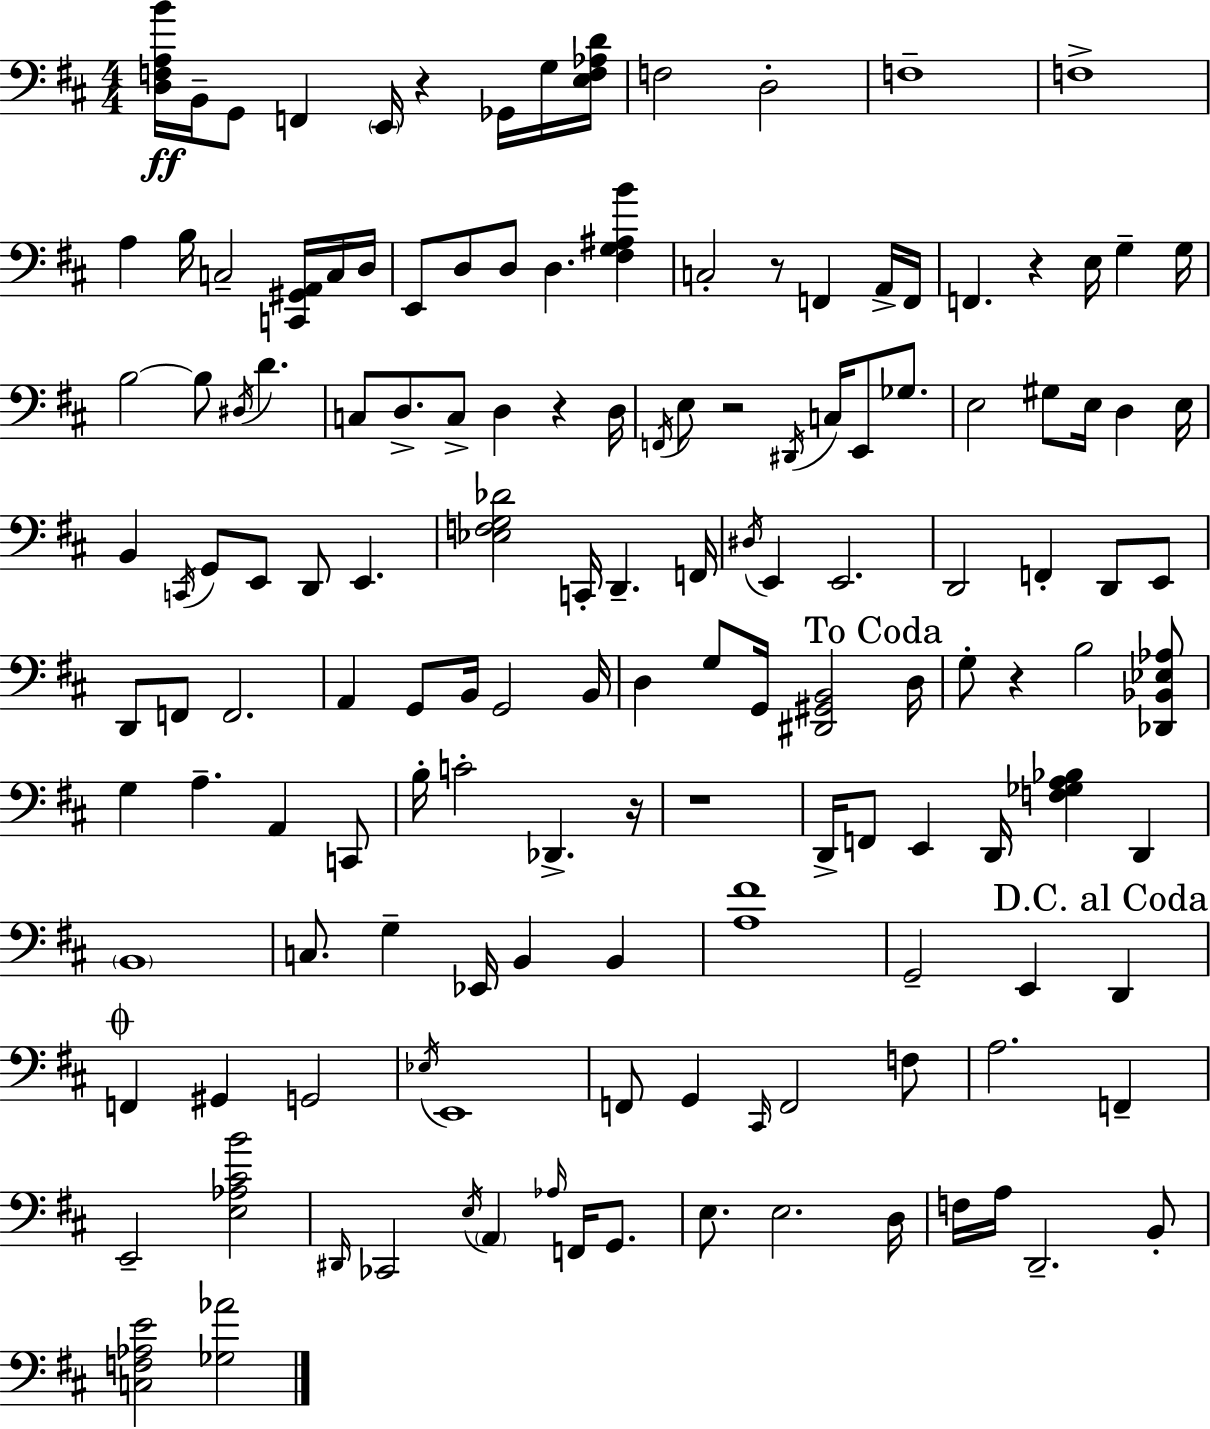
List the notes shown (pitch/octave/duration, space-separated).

[D3,F3,A3,B4]/s B2/s G2/e F2/q E2/s R/q Gb2/s G3/s [E3,F3,Ab3,D4]/s F3/h D3/h F3/w F3/w A3/q B3/s C3/h [C2,G#2,A2]/s C3/s D3/s E2/e D3/e D3/e D3/q. [F#3,G3,A#3,B4]/q C3/h R/e F2/q A2/s F2/s F2/q. R/q E3/s G3/q G3/s B3/h B3/e {D#3/s} D4/q. C3/e D3/e. C3/e D3/q R/q D3/s {F2/s} E3/e R/h {D#2/s} C3/s E2/e Gb3/e. E3/h G#3/e E3/s D3/q E3/s B2/q {C2/s} G2/e E2/e D2/e E2/q. [Eb3,F3,G3,Db4]/h C2/s D2/q. F2/s {D#3/s} E2/q E2/h. D2/h F2/q D2/e E2/e D2/e F2/e F2/h. A2/q G2/e B2/s G2/h B2/s D3/q G3/e G2/s [D#2,G#2,B2]/h D3/s G3/e R/q B3/h [Db2,Bb2,Eb3,Ab3]/e G3/q A3/q. A2/q C2/e B3/s C4/h Db2/q. R/s R/w D2/s F2/e E2/q D2/s [F3,Gb3,A3,Bb3]/q D2/q B2/w C3/e. G3/q Eb2/s B2/q B2/q [A3,F#4]/w G2/h E2/q D2/q F2/q G#2/q G2/h {Eb3/s} E2/w F2/e G2/q {C#2/s} F2/h F3/e A3/h. F2/q E2/h [E3,Ab3,C#4,B4]/h {D#2/s} Cb2/h {E3/s} A2/q {Ab3/s} F2/s G2/e. E3/e. E3/h. D3/s F3/s A3/s D2/h. B2/e [C3,F3,Ab3,E4]/h [Gb3,Ab4]/h